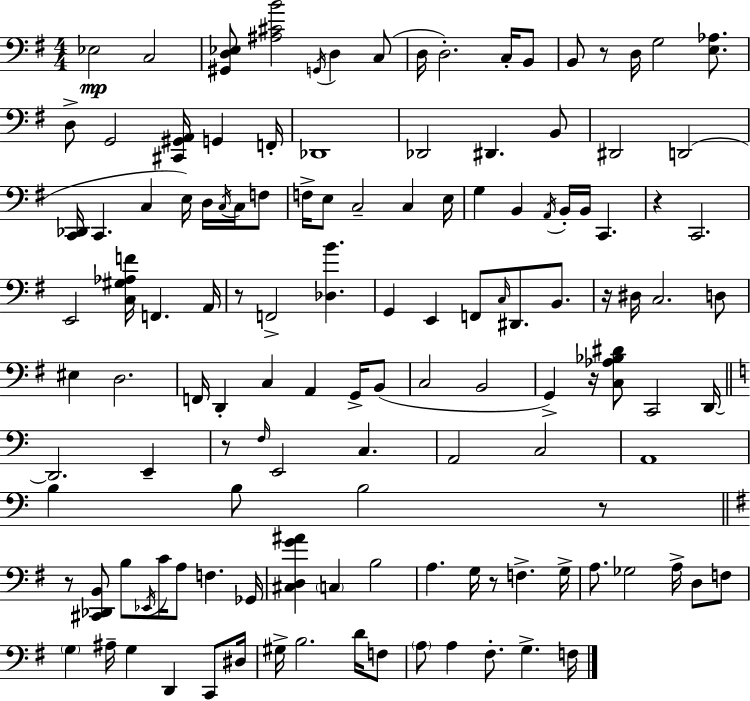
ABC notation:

X:1
T:
M:4/4
L:1/8
K:Em clef=bass
!mp!_E,4 C,4 | [^G,,D,_E,] [^A,^CB]4 {/=G,,/2} D,2 (=C, | D,/2 .D,6) .C,/2 B,, | B,, z D,/2 G,4 [E,_A,]3/2 |
!accent!D, G,,4 [^C,,^G,,A,,]/2 =G,,2 .=F,,/2 | _D,,8 | _D,,4 ^D,,3 B,, | ^D,,4 (=D,,4 |
[C,,_D,,]/2 C,,3 C,2 E,/2) =D,/2 {/C,/2} C,/2 =F, | !accent!=F,/2 E, !tenuto!C,4 C,2 E,/2 | G,2 B,,2 {/A,,/2} .B,,/2 B,,/2 C,,3 | z2 C,,6 |
E,,4 [C,^G,_A,=F]/2 =F,,3 =A,,/2 | z !accent!=F,,4 [_D,B]3 | G,,2 E,,2 =F,, {C,/2} ^D,,3/2 B,,3/2 | z/2 ^D,/2 C,6 =D, |
^E,2 D,6 | =F,,/2 .D,,2 C,2 A,,2 !accent!G,,/2 (B,, | C,4 B,,4 | !accent!G,,2) z/2 [C,_A,_B,^D] C,,4 =D,,/2- ||
K:Am clef=bass
D,,6 !tenuto!E,,2 | z {F,/2} E,,4 C,3 | A,,4 C,4 | A,,8 |
B,2 B, B,4 z ||
K:Em clef=bass
z [^C,,_D,,B,,] B, {/_E,,/2} =C/2 A, =F,3 _G,,/2 | [^C,D,G^A]2 =C,2 B,4 | A,3 G,/2 z !accent!=F,3 !accent!G,/2 | A,3/2 _G,4 !accent!A,/2 D, =F, |
G,2 !tenuto!^A,/2 G,2 D,,2 C,, ^D,/2 | !accent!^G,/2 B,6 D/2 =F, | A, A,2 .F,3/2 !accent!G,3 =F,/2 |]